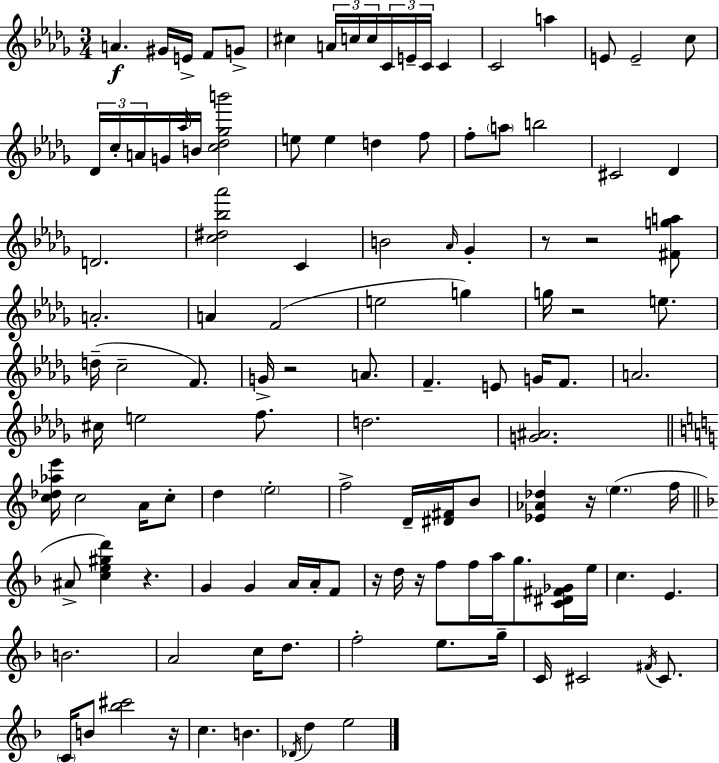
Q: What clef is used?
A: treble